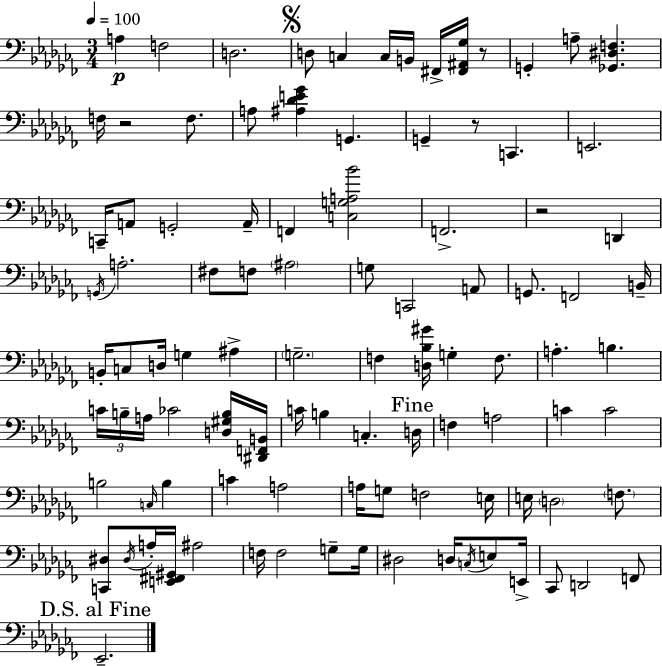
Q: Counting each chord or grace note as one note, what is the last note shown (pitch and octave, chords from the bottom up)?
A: Eb2